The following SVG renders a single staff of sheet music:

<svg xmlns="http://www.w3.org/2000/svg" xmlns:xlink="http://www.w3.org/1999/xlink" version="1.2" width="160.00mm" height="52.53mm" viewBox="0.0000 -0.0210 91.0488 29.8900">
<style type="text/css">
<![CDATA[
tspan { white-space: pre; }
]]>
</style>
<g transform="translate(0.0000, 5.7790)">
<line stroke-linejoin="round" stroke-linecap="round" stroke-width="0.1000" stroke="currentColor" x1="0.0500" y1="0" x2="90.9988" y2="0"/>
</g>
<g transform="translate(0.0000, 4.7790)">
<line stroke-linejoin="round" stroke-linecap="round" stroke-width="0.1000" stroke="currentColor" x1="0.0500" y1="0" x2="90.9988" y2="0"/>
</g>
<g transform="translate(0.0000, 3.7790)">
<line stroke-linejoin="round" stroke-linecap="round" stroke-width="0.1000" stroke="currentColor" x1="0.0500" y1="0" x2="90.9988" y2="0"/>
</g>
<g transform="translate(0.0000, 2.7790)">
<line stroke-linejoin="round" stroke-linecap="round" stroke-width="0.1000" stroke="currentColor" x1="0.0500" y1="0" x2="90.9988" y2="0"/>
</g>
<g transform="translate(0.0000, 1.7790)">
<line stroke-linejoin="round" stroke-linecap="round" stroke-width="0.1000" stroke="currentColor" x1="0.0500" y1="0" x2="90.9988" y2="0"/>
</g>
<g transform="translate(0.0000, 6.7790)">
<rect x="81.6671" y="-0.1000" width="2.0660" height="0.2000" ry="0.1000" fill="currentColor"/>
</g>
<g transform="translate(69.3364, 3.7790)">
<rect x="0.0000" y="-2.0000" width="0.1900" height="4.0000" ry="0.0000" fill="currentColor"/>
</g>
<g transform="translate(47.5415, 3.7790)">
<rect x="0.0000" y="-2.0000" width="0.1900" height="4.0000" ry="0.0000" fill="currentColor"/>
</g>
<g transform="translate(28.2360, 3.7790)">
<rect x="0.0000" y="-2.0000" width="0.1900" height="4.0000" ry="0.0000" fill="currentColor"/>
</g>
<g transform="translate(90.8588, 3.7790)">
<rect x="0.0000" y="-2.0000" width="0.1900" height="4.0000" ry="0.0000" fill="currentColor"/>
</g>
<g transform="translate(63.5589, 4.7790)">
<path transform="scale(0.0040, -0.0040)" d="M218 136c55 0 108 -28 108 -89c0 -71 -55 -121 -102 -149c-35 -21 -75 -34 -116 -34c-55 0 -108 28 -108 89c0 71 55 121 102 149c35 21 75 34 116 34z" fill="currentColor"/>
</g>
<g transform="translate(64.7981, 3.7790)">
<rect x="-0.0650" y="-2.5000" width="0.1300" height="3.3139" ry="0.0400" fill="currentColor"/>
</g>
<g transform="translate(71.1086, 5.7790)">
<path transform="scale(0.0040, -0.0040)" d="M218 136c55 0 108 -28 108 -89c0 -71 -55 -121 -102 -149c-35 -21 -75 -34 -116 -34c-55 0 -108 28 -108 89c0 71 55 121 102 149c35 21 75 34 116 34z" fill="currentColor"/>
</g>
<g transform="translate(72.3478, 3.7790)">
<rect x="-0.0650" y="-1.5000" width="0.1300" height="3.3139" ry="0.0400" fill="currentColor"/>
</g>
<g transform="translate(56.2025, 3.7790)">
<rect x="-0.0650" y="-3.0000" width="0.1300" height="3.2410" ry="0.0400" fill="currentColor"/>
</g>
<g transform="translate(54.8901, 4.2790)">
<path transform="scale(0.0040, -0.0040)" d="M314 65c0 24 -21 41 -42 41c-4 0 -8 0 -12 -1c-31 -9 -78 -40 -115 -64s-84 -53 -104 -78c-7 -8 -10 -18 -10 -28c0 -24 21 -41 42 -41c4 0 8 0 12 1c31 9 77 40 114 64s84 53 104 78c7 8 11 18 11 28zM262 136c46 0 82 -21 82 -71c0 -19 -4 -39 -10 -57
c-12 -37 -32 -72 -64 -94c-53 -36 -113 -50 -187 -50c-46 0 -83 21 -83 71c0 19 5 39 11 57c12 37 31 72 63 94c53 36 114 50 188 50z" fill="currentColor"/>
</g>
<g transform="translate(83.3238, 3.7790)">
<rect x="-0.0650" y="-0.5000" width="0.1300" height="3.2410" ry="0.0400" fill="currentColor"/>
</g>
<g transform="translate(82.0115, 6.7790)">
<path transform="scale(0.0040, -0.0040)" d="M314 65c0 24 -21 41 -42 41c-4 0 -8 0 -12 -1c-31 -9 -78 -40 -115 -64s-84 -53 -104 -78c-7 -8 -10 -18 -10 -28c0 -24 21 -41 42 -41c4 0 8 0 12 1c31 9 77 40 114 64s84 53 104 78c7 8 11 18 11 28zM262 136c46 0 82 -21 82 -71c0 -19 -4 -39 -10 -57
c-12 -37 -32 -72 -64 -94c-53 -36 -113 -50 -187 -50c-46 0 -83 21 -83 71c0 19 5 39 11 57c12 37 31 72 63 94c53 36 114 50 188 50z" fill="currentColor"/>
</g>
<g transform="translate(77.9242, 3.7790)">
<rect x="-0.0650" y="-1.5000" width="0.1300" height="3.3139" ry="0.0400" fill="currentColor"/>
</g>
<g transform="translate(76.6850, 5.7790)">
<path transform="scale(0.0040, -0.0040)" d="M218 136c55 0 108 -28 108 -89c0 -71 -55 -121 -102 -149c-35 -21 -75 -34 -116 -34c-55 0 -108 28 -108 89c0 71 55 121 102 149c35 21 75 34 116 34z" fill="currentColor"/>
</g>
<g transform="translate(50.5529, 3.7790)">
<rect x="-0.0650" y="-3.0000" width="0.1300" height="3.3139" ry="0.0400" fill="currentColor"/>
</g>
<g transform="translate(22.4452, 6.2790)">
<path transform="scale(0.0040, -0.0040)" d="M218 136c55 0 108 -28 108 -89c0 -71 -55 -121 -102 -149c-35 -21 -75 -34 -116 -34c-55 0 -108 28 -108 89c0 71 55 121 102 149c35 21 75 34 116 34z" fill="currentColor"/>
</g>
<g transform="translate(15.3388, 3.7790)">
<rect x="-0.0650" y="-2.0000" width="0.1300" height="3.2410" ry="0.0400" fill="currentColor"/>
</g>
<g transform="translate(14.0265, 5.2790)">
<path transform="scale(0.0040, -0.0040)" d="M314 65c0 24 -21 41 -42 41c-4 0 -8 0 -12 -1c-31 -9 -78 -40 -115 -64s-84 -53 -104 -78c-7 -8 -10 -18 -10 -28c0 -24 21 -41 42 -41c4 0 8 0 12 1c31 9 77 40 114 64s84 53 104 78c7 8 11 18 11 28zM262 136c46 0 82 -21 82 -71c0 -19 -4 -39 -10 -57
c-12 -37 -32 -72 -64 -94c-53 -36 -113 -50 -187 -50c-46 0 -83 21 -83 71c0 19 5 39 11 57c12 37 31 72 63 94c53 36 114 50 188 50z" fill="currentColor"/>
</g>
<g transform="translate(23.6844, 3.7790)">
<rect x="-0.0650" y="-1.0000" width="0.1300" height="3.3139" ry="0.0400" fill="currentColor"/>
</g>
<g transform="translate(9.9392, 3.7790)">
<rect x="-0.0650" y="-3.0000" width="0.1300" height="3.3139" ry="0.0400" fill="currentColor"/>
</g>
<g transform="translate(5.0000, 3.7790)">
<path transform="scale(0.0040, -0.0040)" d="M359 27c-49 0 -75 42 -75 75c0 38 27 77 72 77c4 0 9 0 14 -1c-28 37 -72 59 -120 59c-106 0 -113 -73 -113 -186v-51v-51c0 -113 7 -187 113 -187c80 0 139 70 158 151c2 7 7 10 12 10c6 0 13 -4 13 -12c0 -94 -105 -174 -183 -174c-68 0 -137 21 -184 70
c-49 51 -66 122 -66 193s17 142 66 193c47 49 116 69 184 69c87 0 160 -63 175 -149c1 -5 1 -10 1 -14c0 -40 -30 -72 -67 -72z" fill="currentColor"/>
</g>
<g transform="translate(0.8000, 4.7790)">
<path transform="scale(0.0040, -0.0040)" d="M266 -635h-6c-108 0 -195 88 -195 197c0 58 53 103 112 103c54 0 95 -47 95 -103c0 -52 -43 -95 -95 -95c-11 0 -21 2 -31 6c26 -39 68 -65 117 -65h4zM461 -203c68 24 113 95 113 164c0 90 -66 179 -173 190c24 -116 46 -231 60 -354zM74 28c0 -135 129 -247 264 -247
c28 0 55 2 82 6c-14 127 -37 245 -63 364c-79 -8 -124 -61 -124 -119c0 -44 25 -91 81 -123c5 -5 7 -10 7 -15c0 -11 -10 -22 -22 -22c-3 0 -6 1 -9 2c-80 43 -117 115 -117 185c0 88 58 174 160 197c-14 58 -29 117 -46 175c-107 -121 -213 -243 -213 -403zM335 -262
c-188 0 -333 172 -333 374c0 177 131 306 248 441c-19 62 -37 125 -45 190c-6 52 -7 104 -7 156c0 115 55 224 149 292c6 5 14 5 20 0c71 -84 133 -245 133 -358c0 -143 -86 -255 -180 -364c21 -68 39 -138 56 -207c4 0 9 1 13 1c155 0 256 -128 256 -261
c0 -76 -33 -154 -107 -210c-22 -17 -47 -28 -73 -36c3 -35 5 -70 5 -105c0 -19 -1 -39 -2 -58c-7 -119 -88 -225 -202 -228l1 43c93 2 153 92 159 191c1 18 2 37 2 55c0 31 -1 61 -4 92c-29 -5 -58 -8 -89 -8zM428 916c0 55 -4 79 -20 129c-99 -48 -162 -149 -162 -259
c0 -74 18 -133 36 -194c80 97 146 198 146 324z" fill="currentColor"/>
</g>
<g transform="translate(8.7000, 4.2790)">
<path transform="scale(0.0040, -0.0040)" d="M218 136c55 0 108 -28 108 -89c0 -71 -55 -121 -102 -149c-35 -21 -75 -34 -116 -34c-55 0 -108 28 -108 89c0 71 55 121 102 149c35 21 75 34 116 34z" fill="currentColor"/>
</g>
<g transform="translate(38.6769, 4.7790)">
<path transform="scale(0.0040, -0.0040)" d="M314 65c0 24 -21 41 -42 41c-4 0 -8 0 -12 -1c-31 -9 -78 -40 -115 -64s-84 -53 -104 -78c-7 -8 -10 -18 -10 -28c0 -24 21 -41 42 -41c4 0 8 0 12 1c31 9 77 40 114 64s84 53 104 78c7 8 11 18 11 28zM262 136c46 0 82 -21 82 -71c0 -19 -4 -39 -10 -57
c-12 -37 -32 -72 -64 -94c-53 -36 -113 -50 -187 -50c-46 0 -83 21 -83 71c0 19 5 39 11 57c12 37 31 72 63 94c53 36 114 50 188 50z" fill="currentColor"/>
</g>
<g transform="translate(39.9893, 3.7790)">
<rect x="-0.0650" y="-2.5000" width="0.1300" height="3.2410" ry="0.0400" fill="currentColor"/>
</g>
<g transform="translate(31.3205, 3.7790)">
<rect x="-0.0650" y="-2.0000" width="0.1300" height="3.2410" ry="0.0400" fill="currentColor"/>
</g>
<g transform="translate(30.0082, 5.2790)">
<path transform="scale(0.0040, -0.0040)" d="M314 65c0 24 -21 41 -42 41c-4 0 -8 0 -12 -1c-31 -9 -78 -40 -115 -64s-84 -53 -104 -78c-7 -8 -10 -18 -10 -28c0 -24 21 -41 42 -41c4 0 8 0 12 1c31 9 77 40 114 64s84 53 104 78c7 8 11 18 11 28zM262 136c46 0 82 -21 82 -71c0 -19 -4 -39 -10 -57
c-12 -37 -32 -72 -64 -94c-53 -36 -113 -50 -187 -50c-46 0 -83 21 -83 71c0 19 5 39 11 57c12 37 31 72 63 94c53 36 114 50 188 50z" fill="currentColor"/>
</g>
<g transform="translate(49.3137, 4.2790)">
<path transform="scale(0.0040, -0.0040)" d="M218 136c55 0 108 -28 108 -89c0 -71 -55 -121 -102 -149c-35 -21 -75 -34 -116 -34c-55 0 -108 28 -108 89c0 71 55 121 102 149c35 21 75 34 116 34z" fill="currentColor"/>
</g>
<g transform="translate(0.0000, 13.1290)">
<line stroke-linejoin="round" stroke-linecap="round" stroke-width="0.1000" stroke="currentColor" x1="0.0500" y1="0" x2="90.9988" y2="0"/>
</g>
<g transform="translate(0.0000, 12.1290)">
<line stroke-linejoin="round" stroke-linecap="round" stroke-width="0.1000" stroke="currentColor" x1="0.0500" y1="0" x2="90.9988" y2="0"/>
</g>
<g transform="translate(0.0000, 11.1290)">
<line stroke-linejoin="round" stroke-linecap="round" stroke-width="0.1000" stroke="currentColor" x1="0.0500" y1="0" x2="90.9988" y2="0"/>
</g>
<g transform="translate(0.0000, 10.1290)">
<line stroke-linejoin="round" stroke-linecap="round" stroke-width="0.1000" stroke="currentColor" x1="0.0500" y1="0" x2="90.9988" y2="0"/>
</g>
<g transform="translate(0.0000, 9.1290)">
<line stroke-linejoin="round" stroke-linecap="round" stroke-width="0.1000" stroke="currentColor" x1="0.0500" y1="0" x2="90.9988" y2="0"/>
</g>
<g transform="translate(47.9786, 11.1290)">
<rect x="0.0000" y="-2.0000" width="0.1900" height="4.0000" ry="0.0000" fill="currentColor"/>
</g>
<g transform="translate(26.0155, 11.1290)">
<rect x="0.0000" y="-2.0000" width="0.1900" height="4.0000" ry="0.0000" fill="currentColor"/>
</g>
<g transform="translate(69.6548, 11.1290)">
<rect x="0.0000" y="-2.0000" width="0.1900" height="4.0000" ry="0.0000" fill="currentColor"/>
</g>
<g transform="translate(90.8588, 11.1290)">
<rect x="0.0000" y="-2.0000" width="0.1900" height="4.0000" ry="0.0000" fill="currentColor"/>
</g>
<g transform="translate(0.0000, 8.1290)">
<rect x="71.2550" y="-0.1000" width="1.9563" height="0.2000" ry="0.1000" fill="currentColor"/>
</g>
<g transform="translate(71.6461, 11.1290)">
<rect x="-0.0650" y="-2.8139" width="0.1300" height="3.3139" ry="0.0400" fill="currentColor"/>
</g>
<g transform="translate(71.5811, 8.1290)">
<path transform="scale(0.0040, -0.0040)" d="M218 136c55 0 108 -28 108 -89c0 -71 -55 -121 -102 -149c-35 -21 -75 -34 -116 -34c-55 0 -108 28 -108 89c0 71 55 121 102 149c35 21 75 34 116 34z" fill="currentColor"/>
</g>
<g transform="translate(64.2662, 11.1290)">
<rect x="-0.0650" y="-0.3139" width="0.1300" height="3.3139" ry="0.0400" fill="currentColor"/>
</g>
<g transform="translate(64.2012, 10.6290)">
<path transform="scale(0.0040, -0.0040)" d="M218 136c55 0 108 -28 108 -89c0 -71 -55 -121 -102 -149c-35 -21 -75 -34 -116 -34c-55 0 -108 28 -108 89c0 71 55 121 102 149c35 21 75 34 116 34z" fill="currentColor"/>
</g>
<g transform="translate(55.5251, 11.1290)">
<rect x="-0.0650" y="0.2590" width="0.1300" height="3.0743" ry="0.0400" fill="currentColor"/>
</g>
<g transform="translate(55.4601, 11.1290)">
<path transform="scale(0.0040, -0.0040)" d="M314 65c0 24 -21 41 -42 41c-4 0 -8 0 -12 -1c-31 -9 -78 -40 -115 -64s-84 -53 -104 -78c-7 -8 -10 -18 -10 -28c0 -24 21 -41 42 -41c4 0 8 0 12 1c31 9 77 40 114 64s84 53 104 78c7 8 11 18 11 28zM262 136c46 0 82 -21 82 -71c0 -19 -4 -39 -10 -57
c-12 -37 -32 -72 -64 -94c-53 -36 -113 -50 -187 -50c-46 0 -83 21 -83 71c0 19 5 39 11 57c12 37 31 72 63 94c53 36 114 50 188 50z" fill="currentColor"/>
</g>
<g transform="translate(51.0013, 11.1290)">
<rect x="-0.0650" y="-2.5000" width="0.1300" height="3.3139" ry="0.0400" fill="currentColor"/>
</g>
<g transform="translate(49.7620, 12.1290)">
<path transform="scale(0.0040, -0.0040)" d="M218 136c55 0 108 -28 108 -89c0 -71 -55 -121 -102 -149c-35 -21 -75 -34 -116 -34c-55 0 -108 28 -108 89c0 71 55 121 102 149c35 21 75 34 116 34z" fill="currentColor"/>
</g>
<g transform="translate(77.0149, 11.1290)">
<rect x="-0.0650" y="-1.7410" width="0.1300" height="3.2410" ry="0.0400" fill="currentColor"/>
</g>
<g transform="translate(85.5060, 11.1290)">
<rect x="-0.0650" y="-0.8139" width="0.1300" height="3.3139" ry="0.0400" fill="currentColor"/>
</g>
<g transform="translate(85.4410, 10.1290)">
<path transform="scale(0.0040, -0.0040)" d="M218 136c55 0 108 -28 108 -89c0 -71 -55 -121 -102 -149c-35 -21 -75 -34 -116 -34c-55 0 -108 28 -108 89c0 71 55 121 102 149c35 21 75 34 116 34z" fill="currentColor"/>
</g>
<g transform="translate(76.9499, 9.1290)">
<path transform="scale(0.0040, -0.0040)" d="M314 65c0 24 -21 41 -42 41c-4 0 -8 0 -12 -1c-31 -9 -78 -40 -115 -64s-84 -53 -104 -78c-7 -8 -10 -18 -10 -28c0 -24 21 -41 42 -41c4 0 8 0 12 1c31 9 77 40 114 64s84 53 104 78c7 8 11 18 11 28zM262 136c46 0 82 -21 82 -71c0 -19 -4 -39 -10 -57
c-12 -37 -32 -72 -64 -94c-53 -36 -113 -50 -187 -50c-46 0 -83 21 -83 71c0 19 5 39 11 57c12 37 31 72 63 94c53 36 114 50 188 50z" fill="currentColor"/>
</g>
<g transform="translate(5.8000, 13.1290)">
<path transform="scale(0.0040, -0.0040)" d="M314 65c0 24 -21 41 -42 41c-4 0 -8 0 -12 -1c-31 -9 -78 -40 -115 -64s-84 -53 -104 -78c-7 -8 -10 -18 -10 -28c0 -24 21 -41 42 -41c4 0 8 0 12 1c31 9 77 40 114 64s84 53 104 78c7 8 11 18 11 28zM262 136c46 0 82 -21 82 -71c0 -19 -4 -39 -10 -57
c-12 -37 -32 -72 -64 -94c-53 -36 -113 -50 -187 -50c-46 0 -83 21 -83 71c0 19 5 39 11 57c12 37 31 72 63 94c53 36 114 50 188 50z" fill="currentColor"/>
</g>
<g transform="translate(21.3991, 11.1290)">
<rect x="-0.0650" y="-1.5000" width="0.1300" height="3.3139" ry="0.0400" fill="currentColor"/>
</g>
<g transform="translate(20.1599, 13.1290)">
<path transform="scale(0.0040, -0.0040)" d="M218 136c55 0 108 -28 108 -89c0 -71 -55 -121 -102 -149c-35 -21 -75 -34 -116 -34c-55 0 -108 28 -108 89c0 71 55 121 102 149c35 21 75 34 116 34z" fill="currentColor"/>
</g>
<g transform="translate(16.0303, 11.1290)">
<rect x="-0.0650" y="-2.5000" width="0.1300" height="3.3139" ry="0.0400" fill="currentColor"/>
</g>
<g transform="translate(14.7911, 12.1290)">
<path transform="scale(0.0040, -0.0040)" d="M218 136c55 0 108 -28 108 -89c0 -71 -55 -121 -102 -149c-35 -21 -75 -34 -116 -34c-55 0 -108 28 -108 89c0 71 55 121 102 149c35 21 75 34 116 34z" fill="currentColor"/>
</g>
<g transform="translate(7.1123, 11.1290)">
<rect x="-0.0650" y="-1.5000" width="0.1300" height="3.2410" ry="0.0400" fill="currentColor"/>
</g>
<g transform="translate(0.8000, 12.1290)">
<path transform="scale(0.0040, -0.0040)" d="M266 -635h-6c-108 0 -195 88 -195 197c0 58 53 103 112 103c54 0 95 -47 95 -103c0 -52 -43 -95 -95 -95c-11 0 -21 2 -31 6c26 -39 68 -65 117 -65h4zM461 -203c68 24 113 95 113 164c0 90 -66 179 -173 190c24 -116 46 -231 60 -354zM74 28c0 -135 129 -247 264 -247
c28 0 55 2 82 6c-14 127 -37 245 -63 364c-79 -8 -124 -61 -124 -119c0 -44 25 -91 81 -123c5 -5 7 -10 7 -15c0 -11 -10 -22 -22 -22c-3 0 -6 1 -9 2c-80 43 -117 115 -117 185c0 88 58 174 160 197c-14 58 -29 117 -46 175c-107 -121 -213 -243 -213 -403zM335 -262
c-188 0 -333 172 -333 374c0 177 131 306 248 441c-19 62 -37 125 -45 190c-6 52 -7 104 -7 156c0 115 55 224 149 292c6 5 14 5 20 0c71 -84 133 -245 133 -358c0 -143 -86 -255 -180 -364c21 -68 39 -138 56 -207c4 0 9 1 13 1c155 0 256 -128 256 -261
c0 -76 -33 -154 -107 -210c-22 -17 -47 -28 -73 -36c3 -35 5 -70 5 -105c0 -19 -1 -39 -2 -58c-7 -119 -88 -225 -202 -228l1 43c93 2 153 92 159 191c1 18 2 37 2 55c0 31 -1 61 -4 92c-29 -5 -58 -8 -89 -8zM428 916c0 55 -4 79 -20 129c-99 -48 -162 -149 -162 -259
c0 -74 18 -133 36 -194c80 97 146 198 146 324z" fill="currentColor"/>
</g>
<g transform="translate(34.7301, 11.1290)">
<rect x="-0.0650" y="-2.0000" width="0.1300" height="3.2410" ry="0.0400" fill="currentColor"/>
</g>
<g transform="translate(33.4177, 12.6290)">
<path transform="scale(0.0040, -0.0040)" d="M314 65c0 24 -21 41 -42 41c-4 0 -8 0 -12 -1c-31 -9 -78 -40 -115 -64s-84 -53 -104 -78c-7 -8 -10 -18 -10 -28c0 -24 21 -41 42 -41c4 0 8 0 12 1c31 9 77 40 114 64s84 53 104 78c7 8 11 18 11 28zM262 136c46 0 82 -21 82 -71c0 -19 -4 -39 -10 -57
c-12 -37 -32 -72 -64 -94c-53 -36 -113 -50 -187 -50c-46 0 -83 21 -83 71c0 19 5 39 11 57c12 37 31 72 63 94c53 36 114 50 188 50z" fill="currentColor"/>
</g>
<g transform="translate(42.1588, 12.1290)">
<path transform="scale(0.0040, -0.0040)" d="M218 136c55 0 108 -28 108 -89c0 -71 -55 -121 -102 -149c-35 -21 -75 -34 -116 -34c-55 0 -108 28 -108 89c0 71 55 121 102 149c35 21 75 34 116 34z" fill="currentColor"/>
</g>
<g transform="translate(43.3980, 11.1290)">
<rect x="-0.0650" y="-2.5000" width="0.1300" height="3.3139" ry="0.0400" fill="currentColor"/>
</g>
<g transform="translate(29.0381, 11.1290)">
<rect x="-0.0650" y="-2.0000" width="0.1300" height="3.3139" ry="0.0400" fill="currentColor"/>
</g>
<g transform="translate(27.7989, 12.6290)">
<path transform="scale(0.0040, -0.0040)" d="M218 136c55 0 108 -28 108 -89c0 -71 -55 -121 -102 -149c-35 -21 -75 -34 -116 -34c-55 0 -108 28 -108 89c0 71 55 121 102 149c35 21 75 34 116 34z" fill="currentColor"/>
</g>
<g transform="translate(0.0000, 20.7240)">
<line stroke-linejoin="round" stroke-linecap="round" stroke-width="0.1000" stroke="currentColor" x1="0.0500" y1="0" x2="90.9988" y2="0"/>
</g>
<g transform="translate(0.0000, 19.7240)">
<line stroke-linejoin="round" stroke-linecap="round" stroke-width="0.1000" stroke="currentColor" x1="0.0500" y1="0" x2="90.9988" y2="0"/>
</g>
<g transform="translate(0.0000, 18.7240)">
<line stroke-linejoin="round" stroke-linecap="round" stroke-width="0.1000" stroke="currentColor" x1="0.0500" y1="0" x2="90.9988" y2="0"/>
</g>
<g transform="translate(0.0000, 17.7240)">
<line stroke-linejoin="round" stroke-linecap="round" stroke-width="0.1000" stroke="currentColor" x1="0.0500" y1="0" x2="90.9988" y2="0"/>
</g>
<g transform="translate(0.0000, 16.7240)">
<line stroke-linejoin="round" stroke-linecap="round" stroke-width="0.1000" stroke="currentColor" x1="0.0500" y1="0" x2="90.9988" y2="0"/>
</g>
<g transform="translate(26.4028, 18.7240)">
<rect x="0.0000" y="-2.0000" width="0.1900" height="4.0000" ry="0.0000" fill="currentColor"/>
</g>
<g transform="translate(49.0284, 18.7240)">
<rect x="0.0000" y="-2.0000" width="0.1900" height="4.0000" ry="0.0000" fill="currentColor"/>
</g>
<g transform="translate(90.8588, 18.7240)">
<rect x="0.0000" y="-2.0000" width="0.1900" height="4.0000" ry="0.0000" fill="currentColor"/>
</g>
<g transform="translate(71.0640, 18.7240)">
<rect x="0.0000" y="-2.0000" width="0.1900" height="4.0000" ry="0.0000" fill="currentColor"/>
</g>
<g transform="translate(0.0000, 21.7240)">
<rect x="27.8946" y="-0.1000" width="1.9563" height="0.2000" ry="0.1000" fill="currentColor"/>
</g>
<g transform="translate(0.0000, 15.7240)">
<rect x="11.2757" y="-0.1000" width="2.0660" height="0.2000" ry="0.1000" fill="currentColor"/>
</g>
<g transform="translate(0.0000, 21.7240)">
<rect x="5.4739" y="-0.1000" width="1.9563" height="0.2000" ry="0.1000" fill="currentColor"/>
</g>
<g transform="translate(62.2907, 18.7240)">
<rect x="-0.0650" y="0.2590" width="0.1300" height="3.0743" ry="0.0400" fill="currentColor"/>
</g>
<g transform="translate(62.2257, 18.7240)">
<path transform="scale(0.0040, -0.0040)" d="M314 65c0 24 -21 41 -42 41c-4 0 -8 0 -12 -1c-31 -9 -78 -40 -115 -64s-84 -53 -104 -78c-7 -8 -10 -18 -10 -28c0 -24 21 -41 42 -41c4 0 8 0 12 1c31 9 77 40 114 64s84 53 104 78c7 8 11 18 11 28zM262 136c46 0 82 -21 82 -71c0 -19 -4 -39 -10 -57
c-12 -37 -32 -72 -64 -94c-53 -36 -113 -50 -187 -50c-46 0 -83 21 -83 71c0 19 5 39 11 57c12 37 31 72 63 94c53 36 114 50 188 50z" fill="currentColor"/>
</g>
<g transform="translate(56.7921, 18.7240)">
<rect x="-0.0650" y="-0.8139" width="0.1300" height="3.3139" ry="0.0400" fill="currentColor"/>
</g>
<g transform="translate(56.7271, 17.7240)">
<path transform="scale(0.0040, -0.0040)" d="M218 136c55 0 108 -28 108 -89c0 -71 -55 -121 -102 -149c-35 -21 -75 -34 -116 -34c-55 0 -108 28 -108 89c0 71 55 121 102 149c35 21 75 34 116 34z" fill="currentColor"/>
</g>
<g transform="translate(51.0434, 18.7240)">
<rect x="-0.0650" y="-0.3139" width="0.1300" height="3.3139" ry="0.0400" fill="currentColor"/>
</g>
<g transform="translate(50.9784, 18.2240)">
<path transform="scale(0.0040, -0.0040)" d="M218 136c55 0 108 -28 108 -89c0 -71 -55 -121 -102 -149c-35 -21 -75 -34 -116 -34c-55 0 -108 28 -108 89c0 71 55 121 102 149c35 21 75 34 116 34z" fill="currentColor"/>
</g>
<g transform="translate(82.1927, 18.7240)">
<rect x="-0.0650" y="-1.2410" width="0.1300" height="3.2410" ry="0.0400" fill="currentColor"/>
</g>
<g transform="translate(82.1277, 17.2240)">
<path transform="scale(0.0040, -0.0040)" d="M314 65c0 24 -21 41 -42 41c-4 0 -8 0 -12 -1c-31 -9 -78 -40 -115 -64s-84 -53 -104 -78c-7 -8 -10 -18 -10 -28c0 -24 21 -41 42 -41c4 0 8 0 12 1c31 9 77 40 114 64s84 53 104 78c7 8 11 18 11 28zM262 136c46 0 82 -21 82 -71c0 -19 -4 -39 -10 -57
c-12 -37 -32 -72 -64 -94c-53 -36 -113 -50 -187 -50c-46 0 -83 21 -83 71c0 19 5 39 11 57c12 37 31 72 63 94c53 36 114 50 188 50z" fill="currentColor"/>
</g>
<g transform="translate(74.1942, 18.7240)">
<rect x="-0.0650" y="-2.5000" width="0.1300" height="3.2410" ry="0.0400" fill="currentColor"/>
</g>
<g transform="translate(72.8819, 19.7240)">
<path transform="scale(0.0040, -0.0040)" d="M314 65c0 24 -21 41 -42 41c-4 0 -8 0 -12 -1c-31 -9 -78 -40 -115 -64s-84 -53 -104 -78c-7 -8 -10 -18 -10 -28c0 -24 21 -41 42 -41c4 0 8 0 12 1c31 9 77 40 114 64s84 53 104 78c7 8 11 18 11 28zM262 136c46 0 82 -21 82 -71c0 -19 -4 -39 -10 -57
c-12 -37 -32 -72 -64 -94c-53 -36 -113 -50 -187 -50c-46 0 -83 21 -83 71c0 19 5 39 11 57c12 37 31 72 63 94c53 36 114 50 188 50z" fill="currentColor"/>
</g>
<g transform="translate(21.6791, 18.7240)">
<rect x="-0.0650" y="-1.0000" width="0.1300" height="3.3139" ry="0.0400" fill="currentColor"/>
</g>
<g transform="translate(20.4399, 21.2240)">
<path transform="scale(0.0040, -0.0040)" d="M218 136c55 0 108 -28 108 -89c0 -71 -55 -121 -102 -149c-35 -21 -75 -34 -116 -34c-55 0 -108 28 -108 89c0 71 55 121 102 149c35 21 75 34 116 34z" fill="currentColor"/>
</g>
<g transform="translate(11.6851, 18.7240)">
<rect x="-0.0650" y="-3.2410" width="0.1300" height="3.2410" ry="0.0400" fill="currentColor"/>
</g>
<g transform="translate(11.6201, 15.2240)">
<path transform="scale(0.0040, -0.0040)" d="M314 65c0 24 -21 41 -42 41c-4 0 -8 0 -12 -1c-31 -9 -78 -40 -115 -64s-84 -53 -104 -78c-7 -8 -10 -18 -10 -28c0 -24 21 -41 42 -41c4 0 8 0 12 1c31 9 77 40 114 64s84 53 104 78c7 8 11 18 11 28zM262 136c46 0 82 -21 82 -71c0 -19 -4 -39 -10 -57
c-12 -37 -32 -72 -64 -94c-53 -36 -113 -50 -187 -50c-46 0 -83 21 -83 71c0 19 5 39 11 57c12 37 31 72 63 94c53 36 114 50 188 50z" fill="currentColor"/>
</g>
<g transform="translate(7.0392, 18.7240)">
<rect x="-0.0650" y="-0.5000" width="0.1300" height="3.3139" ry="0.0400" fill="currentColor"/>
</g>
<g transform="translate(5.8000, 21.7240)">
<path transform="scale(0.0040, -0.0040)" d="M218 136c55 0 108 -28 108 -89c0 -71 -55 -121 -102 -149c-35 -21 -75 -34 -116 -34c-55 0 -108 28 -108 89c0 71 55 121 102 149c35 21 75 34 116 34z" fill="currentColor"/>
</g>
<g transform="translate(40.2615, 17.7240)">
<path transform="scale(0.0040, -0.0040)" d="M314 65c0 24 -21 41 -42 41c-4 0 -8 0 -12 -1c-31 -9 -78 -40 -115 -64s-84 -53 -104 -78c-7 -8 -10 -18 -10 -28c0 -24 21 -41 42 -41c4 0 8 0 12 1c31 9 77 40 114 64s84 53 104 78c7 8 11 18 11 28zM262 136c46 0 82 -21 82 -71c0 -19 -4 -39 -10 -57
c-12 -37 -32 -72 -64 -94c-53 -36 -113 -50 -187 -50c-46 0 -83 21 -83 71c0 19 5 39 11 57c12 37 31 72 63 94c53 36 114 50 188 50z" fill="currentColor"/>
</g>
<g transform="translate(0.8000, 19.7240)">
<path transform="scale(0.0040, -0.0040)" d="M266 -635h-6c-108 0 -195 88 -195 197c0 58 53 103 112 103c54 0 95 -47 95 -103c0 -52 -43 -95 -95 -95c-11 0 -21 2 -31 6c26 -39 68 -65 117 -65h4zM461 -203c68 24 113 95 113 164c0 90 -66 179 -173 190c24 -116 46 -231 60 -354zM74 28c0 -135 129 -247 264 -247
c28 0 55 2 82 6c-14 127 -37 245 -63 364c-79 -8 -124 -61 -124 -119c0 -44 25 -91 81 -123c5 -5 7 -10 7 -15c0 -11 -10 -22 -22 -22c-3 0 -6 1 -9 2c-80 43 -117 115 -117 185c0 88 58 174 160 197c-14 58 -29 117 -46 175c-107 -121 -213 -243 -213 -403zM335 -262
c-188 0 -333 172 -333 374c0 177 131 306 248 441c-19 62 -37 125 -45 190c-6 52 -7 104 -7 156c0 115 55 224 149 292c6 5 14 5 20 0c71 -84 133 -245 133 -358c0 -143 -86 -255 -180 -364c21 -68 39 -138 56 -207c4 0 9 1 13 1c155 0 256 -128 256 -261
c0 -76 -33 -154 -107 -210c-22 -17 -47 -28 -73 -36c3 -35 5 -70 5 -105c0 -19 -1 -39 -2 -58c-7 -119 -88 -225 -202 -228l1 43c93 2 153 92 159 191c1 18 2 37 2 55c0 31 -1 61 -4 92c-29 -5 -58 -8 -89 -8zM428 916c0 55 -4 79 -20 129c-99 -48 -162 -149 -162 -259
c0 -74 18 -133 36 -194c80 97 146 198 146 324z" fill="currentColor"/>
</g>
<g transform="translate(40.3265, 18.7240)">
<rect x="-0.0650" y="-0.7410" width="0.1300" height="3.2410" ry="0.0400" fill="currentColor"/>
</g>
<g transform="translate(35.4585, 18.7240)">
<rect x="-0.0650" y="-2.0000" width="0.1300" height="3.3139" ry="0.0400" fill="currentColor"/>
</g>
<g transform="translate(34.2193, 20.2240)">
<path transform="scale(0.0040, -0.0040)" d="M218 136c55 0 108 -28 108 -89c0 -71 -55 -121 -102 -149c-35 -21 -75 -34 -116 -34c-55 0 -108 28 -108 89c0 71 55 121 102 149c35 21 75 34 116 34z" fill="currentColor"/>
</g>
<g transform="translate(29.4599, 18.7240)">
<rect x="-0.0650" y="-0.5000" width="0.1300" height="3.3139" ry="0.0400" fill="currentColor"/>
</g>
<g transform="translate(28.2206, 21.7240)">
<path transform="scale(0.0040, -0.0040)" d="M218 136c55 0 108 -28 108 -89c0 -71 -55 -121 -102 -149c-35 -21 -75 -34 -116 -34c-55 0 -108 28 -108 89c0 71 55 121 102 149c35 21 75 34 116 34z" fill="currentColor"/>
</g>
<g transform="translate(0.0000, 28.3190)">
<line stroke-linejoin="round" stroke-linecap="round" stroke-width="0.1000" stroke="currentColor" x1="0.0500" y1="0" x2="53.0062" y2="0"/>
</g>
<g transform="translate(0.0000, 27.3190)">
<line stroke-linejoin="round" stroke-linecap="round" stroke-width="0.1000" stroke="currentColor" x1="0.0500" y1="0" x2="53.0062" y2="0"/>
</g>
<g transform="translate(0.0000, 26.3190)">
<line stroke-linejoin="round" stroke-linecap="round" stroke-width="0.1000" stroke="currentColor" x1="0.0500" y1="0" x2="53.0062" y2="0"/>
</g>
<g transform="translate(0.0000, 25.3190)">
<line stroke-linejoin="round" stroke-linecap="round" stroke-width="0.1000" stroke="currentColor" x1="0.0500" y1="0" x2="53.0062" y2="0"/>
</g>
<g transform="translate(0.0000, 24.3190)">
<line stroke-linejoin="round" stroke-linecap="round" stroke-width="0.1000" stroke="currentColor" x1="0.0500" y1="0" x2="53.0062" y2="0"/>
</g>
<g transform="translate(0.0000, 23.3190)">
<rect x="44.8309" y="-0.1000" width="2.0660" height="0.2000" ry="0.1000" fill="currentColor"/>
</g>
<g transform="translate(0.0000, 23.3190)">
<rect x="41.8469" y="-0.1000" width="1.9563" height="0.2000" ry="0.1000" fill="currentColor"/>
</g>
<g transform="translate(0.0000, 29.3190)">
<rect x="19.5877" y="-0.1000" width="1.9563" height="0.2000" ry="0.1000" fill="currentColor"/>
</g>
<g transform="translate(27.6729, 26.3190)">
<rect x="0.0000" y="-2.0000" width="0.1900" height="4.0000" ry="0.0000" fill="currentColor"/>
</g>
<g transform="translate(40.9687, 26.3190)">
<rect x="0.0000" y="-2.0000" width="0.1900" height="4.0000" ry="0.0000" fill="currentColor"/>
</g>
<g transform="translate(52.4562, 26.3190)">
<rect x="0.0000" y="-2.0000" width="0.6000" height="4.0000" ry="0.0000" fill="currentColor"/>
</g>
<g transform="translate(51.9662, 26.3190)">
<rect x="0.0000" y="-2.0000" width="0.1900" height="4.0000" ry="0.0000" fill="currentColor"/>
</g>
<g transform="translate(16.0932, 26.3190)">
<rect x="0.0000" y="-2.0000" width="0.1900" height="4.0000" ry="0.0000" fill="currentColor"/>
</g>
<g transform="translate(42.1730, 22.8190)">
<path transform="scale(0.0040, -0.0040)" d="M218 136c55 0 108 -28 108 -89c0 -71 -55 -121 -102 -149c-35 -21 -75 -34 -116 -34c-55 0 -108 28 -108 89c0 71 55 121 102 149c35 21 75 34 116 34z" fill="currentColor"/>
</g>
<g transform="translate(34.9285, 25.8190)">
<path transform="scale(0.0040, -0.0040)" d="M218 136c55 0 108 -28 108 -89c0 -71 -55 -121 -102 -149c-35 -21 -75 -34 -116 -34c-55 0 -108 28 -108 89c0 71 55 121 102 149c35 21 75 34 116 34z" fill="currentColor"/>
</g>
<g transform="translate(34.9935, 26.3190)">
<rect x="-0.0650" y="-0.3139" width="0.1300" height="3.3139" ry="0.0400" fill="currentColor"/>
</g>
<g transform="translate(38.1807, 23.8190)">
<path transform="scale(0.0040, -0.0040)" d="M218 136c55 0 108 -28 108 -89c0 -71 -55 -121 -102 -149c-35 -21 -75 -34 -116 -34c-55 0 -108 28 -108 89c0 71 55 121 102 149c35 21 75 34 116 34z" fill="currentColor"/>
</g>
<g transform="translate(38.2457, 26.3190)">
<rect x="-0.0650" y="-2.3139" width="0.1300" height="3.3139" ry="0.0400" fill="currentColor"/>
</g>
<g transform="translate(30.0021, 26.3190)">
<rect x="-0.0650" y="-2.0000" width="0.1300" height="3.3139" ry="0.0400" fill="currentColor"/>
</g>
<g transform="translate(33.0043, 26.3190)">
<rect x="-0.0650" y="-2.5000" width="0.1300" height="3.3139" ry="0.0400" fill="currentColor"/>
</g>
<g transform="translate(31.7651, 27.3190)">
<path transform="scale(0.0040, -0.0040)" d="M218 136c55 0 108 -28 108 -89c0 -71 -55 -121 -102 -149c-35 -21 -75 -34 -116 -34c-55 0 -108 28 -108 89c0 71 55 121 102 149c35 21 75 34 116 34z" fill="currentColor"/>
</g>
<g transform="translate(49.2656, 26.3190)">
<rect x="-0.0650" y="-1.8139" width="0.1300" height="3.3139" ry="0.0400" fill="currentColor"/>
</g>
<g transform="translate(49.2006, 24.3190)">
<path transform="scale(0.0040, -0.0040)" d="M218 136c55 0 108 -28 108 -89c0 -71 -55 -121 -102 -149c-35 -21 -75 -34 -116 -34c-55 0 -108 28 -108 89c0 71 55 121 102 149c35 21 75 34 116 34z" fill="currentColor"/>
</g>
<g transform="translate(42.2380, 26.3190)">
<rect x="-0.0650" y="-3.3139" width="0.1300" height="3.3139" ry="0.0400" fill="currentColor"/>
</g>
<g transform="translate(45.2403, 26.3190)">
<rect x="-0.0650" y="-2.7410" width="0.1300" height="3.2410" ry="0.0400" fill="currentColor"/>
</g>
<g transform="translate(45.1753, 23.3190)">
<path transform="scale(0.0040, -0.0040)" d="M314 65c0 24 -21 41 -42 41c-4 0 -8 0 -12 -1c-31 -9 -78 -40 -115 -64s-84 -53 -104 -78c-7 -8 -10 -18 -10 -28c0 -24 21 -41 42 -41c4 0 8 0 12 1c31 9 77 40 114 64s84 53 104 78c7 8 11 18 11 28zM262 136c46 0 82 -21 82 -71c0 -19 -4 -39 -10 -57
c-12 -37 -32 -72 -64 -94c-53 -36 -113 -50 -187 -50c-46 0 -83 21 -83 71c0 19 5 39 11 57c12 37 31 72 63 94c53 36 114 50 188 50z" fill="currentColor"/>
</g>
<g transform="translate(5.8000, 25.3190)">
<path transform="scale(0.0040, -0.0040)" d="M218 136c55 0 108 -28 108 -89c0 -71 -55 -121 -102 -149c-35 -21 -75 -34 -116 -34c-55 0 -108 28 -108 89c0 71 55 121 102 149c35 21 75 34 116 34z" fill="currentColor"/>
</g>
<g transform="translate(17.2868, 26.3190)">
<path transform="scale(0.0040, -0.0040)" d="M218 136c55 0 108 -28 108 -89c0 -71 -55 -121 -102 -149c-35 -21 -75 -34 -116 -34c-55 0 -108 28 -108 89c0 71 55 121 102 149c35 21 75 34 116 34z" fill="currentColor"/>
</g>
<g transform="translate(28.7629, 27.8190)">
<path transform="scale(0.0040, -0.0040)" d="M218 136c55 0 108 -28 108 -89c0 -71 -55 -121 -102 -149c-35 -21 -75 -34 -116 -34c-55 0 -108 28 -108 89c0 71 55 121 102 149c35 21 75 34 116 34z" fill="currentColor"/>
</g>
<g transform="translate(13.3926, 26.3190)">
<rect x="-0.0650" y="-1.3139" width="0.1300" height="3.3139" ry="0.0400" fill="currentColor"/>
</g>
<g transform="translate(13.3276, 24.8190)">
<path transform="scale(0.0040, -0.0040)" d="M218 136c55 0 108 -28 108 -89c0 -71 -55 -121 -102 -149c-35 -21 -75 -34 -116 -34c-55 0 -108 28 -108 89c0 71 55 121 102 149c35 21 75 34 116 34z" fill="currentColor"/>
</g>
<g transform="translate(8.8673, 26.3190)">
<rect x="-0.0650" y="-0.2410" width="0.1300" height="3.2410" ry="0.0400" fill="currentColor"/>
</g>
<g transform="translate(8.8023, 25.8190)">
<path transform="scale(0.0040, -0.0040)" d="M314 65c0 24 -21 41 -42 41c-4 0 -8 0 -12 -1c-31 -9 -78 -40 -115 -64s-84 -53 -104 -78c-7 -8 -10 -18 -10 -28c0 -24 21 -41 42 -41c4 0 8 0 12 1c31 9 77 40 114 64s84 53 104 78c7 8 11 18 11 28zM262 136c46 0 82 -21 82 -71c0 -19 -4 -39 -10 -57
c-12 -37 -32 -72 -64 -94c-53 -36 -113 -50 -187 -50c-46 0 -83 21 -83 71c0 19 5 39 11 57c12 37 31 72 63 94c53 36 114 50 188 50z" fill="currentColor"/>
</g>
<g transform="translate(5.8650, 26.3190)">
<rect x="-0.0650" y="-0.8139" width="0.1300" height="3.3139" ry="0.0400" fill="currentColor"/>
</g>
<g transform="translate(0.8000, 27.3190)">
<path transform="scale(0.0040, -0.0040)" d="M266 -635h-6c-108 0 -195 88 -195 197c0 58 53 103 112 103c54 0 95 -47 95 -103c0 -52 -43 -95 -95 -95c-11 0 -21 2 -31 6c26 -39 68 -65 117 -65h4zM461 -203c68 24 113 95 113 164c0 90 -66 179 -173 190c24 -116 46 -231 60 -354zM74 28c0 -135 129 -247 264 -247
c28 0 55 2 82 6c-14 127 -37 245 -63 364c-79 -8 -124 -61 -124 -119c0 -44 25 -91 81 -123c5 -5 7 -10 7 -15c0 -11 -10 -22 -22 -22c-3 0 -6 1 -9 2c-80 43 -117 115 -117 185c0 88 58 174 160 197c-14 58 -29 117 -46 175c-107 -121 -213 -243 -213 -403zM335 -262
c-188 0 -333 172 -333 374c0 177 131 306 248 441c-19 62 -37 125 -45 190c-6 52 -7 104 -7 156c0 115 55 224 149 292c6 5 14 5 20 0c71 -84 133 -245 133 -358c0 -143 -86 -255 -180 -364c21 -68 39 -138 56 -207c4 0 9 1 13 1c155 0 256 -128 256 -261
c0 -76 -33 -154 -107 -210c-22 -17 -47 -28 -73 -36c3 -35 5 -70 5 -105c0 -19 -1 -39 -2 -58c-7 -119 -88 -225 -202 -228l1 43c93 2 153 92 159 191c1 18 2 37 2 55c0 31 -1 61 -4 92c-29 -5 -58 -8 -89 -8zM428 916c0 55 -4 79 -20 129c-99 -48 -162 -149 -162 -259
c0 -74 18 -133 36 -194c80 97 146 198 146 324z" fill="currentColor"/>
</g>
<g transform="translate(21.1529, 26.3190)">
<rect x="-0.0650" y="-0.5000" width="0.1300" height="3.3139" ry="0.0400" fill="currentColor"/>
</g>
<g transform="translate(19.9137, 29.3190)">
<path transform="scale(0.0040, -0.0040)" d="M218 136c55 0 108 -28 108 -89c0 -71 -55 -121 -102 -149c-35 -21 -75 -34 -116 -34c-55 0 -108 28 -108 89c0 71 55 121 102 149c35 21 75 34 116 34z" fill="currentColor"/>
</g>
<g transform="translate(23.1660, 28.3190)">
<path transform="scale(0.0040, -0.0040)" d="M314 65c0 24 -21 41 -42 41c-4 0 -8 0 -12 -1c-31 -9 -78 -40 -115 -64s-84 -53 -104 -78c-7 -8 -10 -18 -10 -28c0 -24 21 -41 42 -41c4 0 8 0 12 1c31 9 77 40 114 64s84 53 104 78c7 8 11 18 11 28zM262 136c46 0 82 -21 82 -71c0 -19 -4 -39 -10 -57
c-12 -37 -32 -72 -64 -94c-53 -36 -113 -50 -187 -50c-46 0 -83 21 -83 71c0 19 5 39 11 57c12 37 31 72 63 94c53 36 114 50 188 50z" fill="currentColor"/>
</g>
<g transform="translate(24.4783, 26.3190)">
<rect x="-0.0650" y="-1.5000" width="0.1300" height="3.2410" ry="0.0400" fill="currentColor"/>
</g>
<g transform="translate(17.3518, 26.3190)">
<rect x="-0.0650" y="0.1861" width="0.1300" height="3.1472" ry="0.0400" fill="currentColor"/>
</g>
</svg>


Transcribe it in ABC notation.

X:1
T:
M:C
L:1/8
K:C
A2 F4 D2 | F4 G4 | A2 A4 G2 | E2 E2 C4 |
E4 G2 E2 | F2 F4 G2 | G2 B4 c2 | a2 f4 d2 |
C2 b4 D2 | C2 F2 d4 | c2 d2 B4 | G4 e4 |
d2 c4 e2 | B2 C2 E4 | F2 G2 c2 g2 | b2 a4 f2 |]